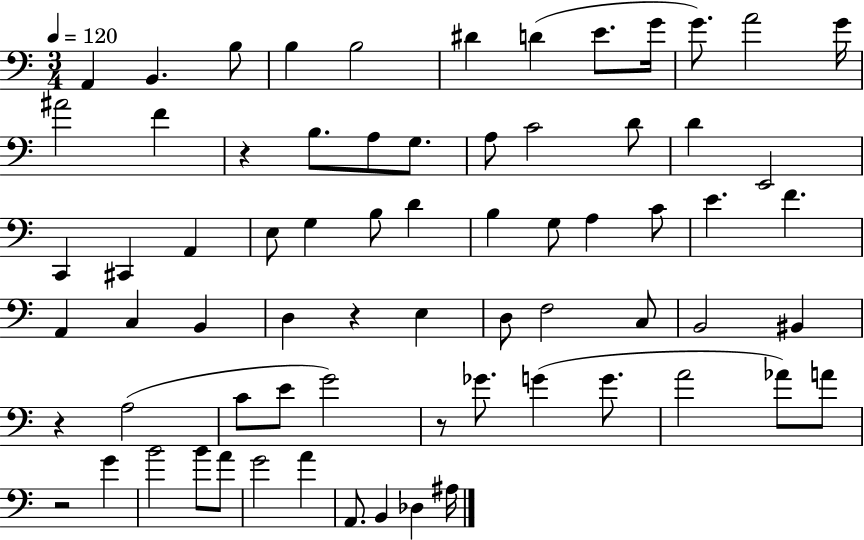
A2/q B2/q. B3/e B3/q B3/h D#4/q D4/q E4/e. G4/s G4/e. A4/h G4/s A#4/h F4/q R/q B3/e. A3/e G3/e. A3/e C4/h D4/e D4/q E2/h C2/q C#2/q A2/q E3/e G3/q B3/e D4/q B3/q G3/e A3/q C4/e E4/q. F4/q. A2/q C3/q B2/q D3/q R/q E3/q D3/e F3/h C3/e B2/h B#2/q R/q A3/h C4/e E4/e G4/h R/e Gb4/e. G4/q G4/e. A4/h Ab4/e A4/e R/h G4/q B4/h B4/e A4/e G4/h A4/q A2/e. B2/q Db3/q A#3/s